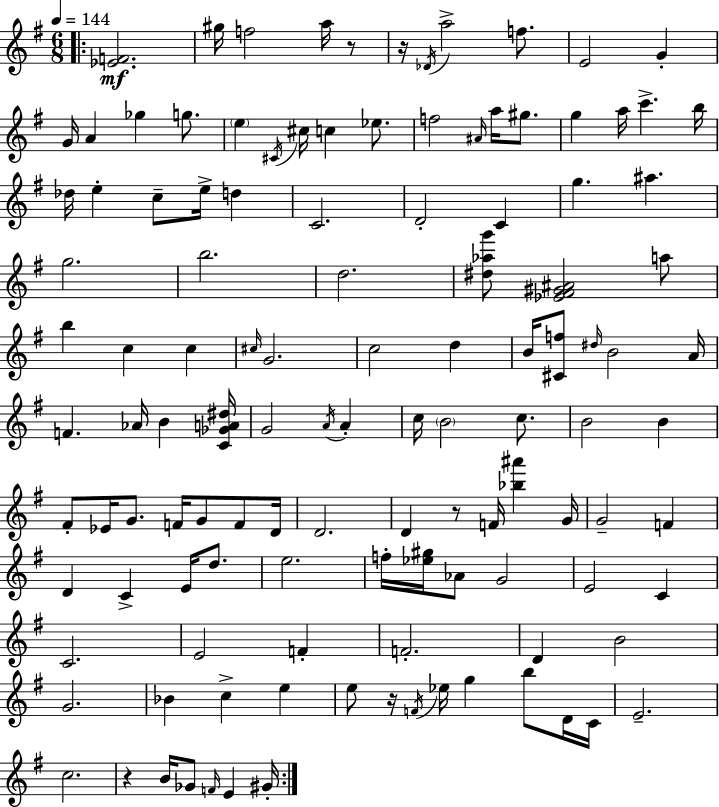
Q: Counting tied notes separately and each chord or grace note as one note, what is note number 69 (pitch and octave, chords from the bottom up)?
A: G4